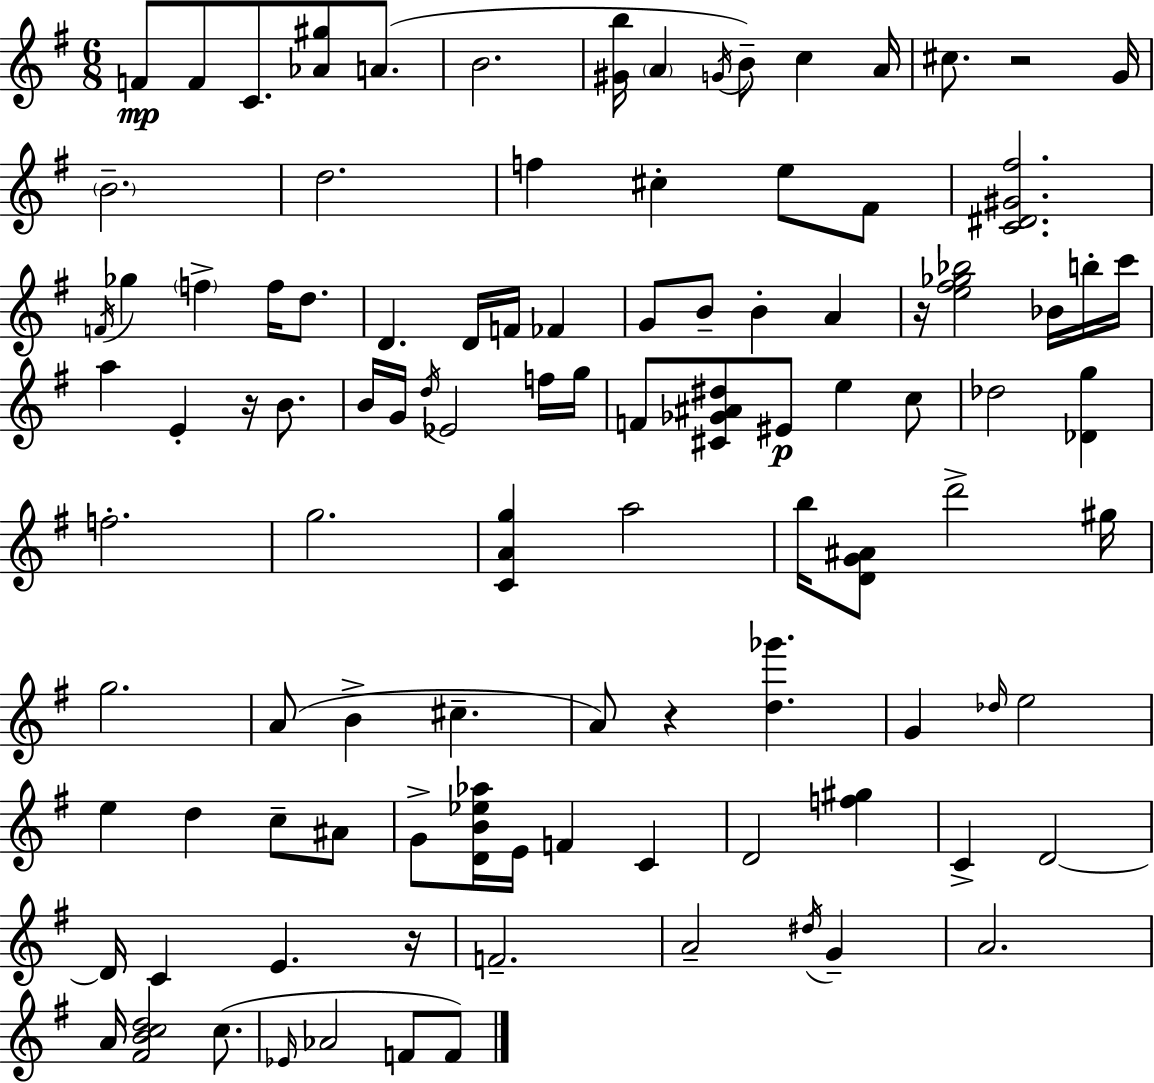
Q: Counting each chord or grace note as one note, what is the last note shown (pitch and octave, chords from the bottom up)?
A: F4